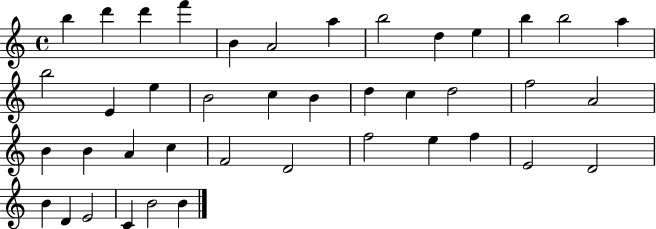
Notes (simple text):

B5/q D6/q D6/q F6/q B4/q A4/h A5/q B5/h D5/q E5/q B5/q B5/h A5/q B5/h E4/q E5/q B4/h C5/q B4/q D5/q C5/q D5/h F5/h A4/h B4/q B4/q A4/q C5/q F4/h D4/h F5/h E5/q F5/q E4/h D4/h B4/q D4/q E4/h C4/q B4/h B4/q